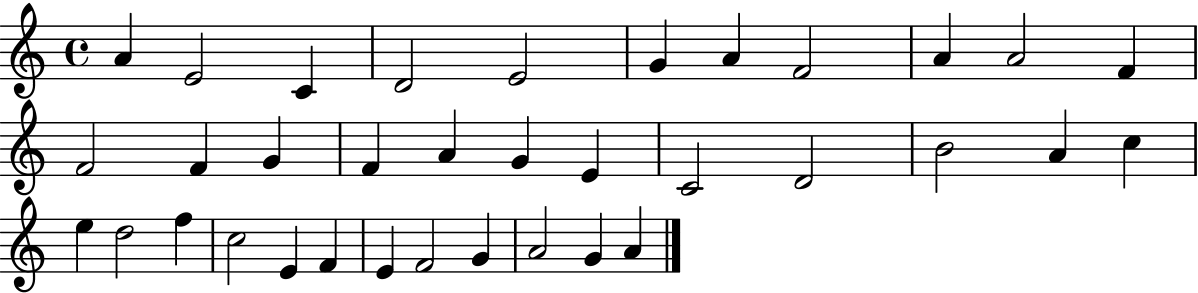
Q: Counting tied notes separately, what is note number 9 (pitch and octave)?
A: A4